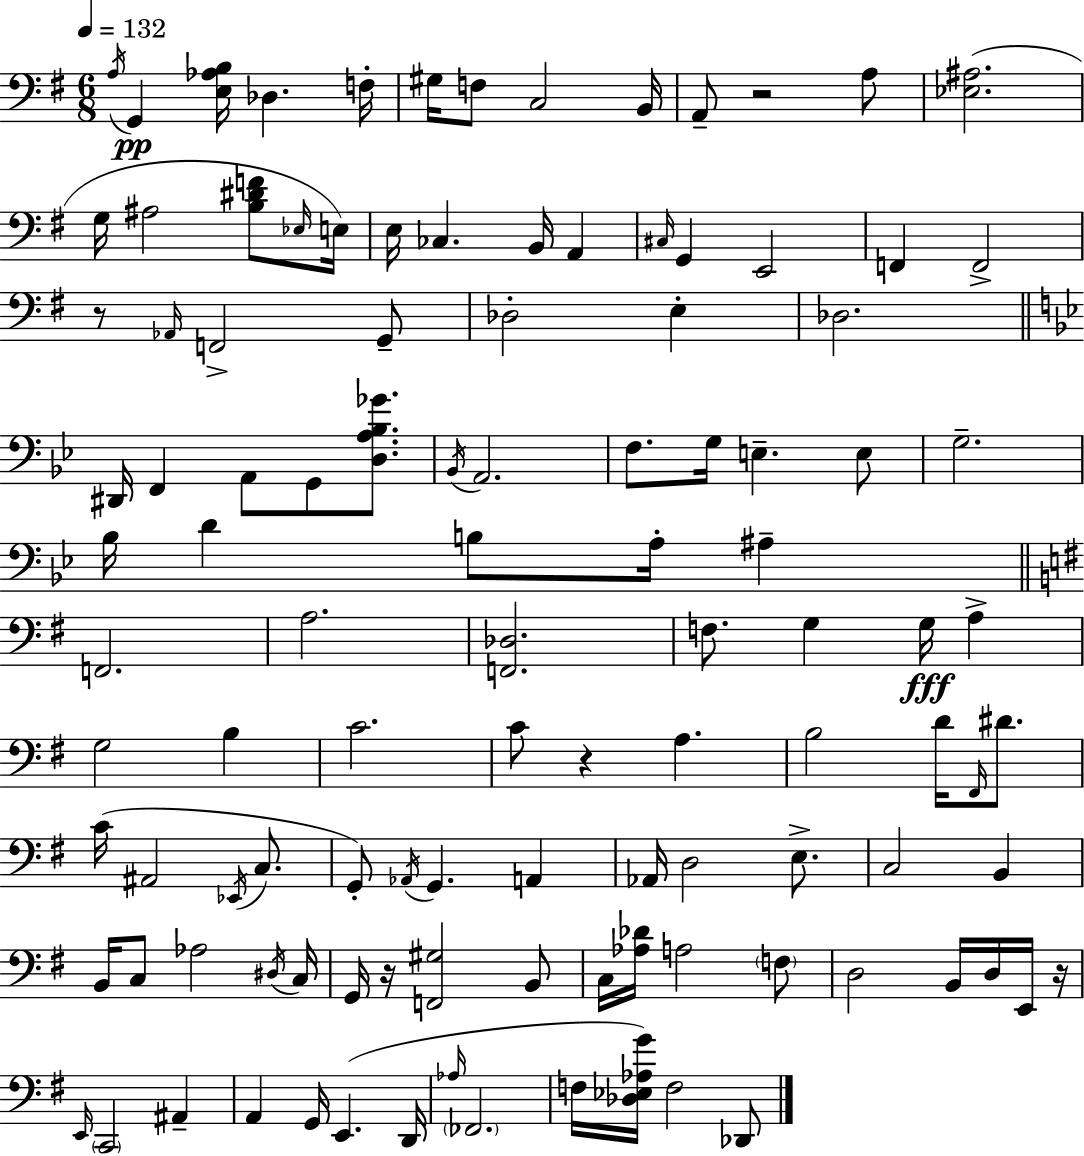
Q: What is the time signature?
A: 6/8